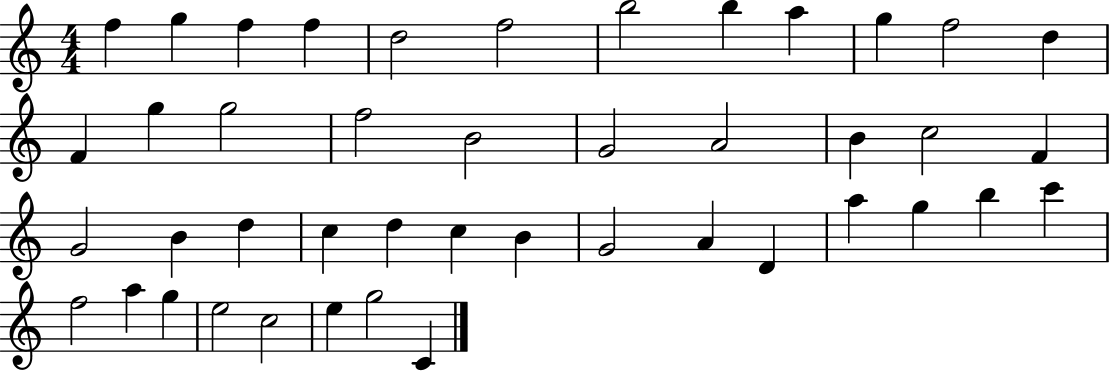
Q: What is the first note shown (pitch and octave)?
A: F5